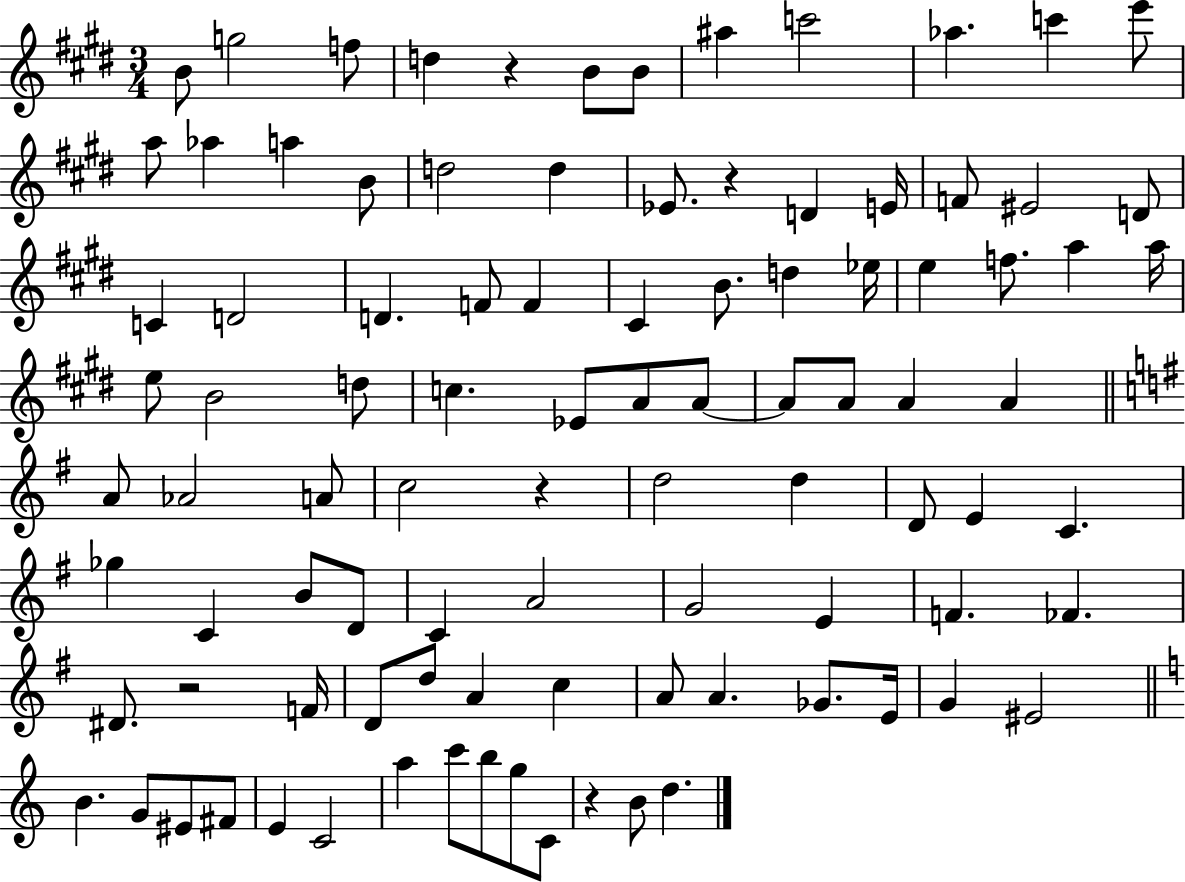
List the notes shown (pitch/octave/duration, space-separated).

B4/e G5/h F5/e D5/q R/q B4/e B4/e A#5/q C6/h Ab5/q. C6/q E6/e A5/e Ab5/q A5/q B4/e D5/h D5/q Eb4/e. R/q D4/q E4/s F4/e E#4/h D4/e C4/q D4/h D4/q. F4/e F4/q C#4/q B4/e. D5/q Eb5/s E5/q F5/e. A5/q A5/s E5/e B4/h D5/e C5/q. Eb4/e A4/e A4/e A4/e A4/e A4/q A4/q A4/e Ab4/h A4/e C5/h R/q D5/h D5/q D4/e E4/q C4/q. Gb5/q C4/q B4/e D4/e C4/q A4/h G4/h E4/q F4/q. Fb4/q. D#4/e. R/h F4/s D4/e D5/e A4/q C5/q A4/e A4/q. Gb4/e. E4/s G4/q E#4/h B4/q. G4/e E#4/e F#4/e E4/q C4/h A5/q C6/e B5/e G5/e C4/e R/q B4/e D5/q.